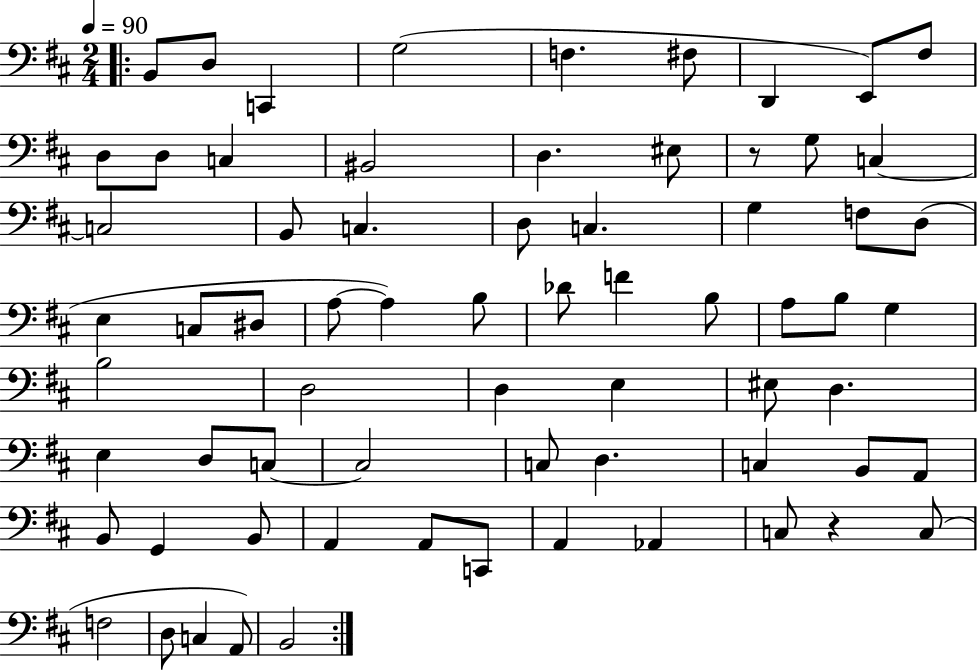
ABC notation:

X:1
T:
M:2/4
L:1/8
Q:1/4=90
K:D clef=bass
|: B,, D, =C,,2 | (G,4 | =F,3 ^F, | D,,2 E,,) F, |
D, D, =C,2 | ^B,,4 | D,3 ^E, | z G, =C,2- |
=C,4 | B,, =C,3 | D, =C,3 | G,2 =F, (D, |
E,2 =C, ^D, | A,- A,2) B, | _D =F2 B, | A, B, G,2 |
B,4 | D,4 | D,2 E,2 | ^E, D,3 |
E,2 D, =C,- | =C,4 | =C, D,3 | =C,2 B,, A,, |
B,, G,,2 B,, | A,,2 A,, =C,, | A,,2 _A,,2 | =C, z2 (=C, |
=F,4 | D, =C,2 A,,) | B,,4 :|